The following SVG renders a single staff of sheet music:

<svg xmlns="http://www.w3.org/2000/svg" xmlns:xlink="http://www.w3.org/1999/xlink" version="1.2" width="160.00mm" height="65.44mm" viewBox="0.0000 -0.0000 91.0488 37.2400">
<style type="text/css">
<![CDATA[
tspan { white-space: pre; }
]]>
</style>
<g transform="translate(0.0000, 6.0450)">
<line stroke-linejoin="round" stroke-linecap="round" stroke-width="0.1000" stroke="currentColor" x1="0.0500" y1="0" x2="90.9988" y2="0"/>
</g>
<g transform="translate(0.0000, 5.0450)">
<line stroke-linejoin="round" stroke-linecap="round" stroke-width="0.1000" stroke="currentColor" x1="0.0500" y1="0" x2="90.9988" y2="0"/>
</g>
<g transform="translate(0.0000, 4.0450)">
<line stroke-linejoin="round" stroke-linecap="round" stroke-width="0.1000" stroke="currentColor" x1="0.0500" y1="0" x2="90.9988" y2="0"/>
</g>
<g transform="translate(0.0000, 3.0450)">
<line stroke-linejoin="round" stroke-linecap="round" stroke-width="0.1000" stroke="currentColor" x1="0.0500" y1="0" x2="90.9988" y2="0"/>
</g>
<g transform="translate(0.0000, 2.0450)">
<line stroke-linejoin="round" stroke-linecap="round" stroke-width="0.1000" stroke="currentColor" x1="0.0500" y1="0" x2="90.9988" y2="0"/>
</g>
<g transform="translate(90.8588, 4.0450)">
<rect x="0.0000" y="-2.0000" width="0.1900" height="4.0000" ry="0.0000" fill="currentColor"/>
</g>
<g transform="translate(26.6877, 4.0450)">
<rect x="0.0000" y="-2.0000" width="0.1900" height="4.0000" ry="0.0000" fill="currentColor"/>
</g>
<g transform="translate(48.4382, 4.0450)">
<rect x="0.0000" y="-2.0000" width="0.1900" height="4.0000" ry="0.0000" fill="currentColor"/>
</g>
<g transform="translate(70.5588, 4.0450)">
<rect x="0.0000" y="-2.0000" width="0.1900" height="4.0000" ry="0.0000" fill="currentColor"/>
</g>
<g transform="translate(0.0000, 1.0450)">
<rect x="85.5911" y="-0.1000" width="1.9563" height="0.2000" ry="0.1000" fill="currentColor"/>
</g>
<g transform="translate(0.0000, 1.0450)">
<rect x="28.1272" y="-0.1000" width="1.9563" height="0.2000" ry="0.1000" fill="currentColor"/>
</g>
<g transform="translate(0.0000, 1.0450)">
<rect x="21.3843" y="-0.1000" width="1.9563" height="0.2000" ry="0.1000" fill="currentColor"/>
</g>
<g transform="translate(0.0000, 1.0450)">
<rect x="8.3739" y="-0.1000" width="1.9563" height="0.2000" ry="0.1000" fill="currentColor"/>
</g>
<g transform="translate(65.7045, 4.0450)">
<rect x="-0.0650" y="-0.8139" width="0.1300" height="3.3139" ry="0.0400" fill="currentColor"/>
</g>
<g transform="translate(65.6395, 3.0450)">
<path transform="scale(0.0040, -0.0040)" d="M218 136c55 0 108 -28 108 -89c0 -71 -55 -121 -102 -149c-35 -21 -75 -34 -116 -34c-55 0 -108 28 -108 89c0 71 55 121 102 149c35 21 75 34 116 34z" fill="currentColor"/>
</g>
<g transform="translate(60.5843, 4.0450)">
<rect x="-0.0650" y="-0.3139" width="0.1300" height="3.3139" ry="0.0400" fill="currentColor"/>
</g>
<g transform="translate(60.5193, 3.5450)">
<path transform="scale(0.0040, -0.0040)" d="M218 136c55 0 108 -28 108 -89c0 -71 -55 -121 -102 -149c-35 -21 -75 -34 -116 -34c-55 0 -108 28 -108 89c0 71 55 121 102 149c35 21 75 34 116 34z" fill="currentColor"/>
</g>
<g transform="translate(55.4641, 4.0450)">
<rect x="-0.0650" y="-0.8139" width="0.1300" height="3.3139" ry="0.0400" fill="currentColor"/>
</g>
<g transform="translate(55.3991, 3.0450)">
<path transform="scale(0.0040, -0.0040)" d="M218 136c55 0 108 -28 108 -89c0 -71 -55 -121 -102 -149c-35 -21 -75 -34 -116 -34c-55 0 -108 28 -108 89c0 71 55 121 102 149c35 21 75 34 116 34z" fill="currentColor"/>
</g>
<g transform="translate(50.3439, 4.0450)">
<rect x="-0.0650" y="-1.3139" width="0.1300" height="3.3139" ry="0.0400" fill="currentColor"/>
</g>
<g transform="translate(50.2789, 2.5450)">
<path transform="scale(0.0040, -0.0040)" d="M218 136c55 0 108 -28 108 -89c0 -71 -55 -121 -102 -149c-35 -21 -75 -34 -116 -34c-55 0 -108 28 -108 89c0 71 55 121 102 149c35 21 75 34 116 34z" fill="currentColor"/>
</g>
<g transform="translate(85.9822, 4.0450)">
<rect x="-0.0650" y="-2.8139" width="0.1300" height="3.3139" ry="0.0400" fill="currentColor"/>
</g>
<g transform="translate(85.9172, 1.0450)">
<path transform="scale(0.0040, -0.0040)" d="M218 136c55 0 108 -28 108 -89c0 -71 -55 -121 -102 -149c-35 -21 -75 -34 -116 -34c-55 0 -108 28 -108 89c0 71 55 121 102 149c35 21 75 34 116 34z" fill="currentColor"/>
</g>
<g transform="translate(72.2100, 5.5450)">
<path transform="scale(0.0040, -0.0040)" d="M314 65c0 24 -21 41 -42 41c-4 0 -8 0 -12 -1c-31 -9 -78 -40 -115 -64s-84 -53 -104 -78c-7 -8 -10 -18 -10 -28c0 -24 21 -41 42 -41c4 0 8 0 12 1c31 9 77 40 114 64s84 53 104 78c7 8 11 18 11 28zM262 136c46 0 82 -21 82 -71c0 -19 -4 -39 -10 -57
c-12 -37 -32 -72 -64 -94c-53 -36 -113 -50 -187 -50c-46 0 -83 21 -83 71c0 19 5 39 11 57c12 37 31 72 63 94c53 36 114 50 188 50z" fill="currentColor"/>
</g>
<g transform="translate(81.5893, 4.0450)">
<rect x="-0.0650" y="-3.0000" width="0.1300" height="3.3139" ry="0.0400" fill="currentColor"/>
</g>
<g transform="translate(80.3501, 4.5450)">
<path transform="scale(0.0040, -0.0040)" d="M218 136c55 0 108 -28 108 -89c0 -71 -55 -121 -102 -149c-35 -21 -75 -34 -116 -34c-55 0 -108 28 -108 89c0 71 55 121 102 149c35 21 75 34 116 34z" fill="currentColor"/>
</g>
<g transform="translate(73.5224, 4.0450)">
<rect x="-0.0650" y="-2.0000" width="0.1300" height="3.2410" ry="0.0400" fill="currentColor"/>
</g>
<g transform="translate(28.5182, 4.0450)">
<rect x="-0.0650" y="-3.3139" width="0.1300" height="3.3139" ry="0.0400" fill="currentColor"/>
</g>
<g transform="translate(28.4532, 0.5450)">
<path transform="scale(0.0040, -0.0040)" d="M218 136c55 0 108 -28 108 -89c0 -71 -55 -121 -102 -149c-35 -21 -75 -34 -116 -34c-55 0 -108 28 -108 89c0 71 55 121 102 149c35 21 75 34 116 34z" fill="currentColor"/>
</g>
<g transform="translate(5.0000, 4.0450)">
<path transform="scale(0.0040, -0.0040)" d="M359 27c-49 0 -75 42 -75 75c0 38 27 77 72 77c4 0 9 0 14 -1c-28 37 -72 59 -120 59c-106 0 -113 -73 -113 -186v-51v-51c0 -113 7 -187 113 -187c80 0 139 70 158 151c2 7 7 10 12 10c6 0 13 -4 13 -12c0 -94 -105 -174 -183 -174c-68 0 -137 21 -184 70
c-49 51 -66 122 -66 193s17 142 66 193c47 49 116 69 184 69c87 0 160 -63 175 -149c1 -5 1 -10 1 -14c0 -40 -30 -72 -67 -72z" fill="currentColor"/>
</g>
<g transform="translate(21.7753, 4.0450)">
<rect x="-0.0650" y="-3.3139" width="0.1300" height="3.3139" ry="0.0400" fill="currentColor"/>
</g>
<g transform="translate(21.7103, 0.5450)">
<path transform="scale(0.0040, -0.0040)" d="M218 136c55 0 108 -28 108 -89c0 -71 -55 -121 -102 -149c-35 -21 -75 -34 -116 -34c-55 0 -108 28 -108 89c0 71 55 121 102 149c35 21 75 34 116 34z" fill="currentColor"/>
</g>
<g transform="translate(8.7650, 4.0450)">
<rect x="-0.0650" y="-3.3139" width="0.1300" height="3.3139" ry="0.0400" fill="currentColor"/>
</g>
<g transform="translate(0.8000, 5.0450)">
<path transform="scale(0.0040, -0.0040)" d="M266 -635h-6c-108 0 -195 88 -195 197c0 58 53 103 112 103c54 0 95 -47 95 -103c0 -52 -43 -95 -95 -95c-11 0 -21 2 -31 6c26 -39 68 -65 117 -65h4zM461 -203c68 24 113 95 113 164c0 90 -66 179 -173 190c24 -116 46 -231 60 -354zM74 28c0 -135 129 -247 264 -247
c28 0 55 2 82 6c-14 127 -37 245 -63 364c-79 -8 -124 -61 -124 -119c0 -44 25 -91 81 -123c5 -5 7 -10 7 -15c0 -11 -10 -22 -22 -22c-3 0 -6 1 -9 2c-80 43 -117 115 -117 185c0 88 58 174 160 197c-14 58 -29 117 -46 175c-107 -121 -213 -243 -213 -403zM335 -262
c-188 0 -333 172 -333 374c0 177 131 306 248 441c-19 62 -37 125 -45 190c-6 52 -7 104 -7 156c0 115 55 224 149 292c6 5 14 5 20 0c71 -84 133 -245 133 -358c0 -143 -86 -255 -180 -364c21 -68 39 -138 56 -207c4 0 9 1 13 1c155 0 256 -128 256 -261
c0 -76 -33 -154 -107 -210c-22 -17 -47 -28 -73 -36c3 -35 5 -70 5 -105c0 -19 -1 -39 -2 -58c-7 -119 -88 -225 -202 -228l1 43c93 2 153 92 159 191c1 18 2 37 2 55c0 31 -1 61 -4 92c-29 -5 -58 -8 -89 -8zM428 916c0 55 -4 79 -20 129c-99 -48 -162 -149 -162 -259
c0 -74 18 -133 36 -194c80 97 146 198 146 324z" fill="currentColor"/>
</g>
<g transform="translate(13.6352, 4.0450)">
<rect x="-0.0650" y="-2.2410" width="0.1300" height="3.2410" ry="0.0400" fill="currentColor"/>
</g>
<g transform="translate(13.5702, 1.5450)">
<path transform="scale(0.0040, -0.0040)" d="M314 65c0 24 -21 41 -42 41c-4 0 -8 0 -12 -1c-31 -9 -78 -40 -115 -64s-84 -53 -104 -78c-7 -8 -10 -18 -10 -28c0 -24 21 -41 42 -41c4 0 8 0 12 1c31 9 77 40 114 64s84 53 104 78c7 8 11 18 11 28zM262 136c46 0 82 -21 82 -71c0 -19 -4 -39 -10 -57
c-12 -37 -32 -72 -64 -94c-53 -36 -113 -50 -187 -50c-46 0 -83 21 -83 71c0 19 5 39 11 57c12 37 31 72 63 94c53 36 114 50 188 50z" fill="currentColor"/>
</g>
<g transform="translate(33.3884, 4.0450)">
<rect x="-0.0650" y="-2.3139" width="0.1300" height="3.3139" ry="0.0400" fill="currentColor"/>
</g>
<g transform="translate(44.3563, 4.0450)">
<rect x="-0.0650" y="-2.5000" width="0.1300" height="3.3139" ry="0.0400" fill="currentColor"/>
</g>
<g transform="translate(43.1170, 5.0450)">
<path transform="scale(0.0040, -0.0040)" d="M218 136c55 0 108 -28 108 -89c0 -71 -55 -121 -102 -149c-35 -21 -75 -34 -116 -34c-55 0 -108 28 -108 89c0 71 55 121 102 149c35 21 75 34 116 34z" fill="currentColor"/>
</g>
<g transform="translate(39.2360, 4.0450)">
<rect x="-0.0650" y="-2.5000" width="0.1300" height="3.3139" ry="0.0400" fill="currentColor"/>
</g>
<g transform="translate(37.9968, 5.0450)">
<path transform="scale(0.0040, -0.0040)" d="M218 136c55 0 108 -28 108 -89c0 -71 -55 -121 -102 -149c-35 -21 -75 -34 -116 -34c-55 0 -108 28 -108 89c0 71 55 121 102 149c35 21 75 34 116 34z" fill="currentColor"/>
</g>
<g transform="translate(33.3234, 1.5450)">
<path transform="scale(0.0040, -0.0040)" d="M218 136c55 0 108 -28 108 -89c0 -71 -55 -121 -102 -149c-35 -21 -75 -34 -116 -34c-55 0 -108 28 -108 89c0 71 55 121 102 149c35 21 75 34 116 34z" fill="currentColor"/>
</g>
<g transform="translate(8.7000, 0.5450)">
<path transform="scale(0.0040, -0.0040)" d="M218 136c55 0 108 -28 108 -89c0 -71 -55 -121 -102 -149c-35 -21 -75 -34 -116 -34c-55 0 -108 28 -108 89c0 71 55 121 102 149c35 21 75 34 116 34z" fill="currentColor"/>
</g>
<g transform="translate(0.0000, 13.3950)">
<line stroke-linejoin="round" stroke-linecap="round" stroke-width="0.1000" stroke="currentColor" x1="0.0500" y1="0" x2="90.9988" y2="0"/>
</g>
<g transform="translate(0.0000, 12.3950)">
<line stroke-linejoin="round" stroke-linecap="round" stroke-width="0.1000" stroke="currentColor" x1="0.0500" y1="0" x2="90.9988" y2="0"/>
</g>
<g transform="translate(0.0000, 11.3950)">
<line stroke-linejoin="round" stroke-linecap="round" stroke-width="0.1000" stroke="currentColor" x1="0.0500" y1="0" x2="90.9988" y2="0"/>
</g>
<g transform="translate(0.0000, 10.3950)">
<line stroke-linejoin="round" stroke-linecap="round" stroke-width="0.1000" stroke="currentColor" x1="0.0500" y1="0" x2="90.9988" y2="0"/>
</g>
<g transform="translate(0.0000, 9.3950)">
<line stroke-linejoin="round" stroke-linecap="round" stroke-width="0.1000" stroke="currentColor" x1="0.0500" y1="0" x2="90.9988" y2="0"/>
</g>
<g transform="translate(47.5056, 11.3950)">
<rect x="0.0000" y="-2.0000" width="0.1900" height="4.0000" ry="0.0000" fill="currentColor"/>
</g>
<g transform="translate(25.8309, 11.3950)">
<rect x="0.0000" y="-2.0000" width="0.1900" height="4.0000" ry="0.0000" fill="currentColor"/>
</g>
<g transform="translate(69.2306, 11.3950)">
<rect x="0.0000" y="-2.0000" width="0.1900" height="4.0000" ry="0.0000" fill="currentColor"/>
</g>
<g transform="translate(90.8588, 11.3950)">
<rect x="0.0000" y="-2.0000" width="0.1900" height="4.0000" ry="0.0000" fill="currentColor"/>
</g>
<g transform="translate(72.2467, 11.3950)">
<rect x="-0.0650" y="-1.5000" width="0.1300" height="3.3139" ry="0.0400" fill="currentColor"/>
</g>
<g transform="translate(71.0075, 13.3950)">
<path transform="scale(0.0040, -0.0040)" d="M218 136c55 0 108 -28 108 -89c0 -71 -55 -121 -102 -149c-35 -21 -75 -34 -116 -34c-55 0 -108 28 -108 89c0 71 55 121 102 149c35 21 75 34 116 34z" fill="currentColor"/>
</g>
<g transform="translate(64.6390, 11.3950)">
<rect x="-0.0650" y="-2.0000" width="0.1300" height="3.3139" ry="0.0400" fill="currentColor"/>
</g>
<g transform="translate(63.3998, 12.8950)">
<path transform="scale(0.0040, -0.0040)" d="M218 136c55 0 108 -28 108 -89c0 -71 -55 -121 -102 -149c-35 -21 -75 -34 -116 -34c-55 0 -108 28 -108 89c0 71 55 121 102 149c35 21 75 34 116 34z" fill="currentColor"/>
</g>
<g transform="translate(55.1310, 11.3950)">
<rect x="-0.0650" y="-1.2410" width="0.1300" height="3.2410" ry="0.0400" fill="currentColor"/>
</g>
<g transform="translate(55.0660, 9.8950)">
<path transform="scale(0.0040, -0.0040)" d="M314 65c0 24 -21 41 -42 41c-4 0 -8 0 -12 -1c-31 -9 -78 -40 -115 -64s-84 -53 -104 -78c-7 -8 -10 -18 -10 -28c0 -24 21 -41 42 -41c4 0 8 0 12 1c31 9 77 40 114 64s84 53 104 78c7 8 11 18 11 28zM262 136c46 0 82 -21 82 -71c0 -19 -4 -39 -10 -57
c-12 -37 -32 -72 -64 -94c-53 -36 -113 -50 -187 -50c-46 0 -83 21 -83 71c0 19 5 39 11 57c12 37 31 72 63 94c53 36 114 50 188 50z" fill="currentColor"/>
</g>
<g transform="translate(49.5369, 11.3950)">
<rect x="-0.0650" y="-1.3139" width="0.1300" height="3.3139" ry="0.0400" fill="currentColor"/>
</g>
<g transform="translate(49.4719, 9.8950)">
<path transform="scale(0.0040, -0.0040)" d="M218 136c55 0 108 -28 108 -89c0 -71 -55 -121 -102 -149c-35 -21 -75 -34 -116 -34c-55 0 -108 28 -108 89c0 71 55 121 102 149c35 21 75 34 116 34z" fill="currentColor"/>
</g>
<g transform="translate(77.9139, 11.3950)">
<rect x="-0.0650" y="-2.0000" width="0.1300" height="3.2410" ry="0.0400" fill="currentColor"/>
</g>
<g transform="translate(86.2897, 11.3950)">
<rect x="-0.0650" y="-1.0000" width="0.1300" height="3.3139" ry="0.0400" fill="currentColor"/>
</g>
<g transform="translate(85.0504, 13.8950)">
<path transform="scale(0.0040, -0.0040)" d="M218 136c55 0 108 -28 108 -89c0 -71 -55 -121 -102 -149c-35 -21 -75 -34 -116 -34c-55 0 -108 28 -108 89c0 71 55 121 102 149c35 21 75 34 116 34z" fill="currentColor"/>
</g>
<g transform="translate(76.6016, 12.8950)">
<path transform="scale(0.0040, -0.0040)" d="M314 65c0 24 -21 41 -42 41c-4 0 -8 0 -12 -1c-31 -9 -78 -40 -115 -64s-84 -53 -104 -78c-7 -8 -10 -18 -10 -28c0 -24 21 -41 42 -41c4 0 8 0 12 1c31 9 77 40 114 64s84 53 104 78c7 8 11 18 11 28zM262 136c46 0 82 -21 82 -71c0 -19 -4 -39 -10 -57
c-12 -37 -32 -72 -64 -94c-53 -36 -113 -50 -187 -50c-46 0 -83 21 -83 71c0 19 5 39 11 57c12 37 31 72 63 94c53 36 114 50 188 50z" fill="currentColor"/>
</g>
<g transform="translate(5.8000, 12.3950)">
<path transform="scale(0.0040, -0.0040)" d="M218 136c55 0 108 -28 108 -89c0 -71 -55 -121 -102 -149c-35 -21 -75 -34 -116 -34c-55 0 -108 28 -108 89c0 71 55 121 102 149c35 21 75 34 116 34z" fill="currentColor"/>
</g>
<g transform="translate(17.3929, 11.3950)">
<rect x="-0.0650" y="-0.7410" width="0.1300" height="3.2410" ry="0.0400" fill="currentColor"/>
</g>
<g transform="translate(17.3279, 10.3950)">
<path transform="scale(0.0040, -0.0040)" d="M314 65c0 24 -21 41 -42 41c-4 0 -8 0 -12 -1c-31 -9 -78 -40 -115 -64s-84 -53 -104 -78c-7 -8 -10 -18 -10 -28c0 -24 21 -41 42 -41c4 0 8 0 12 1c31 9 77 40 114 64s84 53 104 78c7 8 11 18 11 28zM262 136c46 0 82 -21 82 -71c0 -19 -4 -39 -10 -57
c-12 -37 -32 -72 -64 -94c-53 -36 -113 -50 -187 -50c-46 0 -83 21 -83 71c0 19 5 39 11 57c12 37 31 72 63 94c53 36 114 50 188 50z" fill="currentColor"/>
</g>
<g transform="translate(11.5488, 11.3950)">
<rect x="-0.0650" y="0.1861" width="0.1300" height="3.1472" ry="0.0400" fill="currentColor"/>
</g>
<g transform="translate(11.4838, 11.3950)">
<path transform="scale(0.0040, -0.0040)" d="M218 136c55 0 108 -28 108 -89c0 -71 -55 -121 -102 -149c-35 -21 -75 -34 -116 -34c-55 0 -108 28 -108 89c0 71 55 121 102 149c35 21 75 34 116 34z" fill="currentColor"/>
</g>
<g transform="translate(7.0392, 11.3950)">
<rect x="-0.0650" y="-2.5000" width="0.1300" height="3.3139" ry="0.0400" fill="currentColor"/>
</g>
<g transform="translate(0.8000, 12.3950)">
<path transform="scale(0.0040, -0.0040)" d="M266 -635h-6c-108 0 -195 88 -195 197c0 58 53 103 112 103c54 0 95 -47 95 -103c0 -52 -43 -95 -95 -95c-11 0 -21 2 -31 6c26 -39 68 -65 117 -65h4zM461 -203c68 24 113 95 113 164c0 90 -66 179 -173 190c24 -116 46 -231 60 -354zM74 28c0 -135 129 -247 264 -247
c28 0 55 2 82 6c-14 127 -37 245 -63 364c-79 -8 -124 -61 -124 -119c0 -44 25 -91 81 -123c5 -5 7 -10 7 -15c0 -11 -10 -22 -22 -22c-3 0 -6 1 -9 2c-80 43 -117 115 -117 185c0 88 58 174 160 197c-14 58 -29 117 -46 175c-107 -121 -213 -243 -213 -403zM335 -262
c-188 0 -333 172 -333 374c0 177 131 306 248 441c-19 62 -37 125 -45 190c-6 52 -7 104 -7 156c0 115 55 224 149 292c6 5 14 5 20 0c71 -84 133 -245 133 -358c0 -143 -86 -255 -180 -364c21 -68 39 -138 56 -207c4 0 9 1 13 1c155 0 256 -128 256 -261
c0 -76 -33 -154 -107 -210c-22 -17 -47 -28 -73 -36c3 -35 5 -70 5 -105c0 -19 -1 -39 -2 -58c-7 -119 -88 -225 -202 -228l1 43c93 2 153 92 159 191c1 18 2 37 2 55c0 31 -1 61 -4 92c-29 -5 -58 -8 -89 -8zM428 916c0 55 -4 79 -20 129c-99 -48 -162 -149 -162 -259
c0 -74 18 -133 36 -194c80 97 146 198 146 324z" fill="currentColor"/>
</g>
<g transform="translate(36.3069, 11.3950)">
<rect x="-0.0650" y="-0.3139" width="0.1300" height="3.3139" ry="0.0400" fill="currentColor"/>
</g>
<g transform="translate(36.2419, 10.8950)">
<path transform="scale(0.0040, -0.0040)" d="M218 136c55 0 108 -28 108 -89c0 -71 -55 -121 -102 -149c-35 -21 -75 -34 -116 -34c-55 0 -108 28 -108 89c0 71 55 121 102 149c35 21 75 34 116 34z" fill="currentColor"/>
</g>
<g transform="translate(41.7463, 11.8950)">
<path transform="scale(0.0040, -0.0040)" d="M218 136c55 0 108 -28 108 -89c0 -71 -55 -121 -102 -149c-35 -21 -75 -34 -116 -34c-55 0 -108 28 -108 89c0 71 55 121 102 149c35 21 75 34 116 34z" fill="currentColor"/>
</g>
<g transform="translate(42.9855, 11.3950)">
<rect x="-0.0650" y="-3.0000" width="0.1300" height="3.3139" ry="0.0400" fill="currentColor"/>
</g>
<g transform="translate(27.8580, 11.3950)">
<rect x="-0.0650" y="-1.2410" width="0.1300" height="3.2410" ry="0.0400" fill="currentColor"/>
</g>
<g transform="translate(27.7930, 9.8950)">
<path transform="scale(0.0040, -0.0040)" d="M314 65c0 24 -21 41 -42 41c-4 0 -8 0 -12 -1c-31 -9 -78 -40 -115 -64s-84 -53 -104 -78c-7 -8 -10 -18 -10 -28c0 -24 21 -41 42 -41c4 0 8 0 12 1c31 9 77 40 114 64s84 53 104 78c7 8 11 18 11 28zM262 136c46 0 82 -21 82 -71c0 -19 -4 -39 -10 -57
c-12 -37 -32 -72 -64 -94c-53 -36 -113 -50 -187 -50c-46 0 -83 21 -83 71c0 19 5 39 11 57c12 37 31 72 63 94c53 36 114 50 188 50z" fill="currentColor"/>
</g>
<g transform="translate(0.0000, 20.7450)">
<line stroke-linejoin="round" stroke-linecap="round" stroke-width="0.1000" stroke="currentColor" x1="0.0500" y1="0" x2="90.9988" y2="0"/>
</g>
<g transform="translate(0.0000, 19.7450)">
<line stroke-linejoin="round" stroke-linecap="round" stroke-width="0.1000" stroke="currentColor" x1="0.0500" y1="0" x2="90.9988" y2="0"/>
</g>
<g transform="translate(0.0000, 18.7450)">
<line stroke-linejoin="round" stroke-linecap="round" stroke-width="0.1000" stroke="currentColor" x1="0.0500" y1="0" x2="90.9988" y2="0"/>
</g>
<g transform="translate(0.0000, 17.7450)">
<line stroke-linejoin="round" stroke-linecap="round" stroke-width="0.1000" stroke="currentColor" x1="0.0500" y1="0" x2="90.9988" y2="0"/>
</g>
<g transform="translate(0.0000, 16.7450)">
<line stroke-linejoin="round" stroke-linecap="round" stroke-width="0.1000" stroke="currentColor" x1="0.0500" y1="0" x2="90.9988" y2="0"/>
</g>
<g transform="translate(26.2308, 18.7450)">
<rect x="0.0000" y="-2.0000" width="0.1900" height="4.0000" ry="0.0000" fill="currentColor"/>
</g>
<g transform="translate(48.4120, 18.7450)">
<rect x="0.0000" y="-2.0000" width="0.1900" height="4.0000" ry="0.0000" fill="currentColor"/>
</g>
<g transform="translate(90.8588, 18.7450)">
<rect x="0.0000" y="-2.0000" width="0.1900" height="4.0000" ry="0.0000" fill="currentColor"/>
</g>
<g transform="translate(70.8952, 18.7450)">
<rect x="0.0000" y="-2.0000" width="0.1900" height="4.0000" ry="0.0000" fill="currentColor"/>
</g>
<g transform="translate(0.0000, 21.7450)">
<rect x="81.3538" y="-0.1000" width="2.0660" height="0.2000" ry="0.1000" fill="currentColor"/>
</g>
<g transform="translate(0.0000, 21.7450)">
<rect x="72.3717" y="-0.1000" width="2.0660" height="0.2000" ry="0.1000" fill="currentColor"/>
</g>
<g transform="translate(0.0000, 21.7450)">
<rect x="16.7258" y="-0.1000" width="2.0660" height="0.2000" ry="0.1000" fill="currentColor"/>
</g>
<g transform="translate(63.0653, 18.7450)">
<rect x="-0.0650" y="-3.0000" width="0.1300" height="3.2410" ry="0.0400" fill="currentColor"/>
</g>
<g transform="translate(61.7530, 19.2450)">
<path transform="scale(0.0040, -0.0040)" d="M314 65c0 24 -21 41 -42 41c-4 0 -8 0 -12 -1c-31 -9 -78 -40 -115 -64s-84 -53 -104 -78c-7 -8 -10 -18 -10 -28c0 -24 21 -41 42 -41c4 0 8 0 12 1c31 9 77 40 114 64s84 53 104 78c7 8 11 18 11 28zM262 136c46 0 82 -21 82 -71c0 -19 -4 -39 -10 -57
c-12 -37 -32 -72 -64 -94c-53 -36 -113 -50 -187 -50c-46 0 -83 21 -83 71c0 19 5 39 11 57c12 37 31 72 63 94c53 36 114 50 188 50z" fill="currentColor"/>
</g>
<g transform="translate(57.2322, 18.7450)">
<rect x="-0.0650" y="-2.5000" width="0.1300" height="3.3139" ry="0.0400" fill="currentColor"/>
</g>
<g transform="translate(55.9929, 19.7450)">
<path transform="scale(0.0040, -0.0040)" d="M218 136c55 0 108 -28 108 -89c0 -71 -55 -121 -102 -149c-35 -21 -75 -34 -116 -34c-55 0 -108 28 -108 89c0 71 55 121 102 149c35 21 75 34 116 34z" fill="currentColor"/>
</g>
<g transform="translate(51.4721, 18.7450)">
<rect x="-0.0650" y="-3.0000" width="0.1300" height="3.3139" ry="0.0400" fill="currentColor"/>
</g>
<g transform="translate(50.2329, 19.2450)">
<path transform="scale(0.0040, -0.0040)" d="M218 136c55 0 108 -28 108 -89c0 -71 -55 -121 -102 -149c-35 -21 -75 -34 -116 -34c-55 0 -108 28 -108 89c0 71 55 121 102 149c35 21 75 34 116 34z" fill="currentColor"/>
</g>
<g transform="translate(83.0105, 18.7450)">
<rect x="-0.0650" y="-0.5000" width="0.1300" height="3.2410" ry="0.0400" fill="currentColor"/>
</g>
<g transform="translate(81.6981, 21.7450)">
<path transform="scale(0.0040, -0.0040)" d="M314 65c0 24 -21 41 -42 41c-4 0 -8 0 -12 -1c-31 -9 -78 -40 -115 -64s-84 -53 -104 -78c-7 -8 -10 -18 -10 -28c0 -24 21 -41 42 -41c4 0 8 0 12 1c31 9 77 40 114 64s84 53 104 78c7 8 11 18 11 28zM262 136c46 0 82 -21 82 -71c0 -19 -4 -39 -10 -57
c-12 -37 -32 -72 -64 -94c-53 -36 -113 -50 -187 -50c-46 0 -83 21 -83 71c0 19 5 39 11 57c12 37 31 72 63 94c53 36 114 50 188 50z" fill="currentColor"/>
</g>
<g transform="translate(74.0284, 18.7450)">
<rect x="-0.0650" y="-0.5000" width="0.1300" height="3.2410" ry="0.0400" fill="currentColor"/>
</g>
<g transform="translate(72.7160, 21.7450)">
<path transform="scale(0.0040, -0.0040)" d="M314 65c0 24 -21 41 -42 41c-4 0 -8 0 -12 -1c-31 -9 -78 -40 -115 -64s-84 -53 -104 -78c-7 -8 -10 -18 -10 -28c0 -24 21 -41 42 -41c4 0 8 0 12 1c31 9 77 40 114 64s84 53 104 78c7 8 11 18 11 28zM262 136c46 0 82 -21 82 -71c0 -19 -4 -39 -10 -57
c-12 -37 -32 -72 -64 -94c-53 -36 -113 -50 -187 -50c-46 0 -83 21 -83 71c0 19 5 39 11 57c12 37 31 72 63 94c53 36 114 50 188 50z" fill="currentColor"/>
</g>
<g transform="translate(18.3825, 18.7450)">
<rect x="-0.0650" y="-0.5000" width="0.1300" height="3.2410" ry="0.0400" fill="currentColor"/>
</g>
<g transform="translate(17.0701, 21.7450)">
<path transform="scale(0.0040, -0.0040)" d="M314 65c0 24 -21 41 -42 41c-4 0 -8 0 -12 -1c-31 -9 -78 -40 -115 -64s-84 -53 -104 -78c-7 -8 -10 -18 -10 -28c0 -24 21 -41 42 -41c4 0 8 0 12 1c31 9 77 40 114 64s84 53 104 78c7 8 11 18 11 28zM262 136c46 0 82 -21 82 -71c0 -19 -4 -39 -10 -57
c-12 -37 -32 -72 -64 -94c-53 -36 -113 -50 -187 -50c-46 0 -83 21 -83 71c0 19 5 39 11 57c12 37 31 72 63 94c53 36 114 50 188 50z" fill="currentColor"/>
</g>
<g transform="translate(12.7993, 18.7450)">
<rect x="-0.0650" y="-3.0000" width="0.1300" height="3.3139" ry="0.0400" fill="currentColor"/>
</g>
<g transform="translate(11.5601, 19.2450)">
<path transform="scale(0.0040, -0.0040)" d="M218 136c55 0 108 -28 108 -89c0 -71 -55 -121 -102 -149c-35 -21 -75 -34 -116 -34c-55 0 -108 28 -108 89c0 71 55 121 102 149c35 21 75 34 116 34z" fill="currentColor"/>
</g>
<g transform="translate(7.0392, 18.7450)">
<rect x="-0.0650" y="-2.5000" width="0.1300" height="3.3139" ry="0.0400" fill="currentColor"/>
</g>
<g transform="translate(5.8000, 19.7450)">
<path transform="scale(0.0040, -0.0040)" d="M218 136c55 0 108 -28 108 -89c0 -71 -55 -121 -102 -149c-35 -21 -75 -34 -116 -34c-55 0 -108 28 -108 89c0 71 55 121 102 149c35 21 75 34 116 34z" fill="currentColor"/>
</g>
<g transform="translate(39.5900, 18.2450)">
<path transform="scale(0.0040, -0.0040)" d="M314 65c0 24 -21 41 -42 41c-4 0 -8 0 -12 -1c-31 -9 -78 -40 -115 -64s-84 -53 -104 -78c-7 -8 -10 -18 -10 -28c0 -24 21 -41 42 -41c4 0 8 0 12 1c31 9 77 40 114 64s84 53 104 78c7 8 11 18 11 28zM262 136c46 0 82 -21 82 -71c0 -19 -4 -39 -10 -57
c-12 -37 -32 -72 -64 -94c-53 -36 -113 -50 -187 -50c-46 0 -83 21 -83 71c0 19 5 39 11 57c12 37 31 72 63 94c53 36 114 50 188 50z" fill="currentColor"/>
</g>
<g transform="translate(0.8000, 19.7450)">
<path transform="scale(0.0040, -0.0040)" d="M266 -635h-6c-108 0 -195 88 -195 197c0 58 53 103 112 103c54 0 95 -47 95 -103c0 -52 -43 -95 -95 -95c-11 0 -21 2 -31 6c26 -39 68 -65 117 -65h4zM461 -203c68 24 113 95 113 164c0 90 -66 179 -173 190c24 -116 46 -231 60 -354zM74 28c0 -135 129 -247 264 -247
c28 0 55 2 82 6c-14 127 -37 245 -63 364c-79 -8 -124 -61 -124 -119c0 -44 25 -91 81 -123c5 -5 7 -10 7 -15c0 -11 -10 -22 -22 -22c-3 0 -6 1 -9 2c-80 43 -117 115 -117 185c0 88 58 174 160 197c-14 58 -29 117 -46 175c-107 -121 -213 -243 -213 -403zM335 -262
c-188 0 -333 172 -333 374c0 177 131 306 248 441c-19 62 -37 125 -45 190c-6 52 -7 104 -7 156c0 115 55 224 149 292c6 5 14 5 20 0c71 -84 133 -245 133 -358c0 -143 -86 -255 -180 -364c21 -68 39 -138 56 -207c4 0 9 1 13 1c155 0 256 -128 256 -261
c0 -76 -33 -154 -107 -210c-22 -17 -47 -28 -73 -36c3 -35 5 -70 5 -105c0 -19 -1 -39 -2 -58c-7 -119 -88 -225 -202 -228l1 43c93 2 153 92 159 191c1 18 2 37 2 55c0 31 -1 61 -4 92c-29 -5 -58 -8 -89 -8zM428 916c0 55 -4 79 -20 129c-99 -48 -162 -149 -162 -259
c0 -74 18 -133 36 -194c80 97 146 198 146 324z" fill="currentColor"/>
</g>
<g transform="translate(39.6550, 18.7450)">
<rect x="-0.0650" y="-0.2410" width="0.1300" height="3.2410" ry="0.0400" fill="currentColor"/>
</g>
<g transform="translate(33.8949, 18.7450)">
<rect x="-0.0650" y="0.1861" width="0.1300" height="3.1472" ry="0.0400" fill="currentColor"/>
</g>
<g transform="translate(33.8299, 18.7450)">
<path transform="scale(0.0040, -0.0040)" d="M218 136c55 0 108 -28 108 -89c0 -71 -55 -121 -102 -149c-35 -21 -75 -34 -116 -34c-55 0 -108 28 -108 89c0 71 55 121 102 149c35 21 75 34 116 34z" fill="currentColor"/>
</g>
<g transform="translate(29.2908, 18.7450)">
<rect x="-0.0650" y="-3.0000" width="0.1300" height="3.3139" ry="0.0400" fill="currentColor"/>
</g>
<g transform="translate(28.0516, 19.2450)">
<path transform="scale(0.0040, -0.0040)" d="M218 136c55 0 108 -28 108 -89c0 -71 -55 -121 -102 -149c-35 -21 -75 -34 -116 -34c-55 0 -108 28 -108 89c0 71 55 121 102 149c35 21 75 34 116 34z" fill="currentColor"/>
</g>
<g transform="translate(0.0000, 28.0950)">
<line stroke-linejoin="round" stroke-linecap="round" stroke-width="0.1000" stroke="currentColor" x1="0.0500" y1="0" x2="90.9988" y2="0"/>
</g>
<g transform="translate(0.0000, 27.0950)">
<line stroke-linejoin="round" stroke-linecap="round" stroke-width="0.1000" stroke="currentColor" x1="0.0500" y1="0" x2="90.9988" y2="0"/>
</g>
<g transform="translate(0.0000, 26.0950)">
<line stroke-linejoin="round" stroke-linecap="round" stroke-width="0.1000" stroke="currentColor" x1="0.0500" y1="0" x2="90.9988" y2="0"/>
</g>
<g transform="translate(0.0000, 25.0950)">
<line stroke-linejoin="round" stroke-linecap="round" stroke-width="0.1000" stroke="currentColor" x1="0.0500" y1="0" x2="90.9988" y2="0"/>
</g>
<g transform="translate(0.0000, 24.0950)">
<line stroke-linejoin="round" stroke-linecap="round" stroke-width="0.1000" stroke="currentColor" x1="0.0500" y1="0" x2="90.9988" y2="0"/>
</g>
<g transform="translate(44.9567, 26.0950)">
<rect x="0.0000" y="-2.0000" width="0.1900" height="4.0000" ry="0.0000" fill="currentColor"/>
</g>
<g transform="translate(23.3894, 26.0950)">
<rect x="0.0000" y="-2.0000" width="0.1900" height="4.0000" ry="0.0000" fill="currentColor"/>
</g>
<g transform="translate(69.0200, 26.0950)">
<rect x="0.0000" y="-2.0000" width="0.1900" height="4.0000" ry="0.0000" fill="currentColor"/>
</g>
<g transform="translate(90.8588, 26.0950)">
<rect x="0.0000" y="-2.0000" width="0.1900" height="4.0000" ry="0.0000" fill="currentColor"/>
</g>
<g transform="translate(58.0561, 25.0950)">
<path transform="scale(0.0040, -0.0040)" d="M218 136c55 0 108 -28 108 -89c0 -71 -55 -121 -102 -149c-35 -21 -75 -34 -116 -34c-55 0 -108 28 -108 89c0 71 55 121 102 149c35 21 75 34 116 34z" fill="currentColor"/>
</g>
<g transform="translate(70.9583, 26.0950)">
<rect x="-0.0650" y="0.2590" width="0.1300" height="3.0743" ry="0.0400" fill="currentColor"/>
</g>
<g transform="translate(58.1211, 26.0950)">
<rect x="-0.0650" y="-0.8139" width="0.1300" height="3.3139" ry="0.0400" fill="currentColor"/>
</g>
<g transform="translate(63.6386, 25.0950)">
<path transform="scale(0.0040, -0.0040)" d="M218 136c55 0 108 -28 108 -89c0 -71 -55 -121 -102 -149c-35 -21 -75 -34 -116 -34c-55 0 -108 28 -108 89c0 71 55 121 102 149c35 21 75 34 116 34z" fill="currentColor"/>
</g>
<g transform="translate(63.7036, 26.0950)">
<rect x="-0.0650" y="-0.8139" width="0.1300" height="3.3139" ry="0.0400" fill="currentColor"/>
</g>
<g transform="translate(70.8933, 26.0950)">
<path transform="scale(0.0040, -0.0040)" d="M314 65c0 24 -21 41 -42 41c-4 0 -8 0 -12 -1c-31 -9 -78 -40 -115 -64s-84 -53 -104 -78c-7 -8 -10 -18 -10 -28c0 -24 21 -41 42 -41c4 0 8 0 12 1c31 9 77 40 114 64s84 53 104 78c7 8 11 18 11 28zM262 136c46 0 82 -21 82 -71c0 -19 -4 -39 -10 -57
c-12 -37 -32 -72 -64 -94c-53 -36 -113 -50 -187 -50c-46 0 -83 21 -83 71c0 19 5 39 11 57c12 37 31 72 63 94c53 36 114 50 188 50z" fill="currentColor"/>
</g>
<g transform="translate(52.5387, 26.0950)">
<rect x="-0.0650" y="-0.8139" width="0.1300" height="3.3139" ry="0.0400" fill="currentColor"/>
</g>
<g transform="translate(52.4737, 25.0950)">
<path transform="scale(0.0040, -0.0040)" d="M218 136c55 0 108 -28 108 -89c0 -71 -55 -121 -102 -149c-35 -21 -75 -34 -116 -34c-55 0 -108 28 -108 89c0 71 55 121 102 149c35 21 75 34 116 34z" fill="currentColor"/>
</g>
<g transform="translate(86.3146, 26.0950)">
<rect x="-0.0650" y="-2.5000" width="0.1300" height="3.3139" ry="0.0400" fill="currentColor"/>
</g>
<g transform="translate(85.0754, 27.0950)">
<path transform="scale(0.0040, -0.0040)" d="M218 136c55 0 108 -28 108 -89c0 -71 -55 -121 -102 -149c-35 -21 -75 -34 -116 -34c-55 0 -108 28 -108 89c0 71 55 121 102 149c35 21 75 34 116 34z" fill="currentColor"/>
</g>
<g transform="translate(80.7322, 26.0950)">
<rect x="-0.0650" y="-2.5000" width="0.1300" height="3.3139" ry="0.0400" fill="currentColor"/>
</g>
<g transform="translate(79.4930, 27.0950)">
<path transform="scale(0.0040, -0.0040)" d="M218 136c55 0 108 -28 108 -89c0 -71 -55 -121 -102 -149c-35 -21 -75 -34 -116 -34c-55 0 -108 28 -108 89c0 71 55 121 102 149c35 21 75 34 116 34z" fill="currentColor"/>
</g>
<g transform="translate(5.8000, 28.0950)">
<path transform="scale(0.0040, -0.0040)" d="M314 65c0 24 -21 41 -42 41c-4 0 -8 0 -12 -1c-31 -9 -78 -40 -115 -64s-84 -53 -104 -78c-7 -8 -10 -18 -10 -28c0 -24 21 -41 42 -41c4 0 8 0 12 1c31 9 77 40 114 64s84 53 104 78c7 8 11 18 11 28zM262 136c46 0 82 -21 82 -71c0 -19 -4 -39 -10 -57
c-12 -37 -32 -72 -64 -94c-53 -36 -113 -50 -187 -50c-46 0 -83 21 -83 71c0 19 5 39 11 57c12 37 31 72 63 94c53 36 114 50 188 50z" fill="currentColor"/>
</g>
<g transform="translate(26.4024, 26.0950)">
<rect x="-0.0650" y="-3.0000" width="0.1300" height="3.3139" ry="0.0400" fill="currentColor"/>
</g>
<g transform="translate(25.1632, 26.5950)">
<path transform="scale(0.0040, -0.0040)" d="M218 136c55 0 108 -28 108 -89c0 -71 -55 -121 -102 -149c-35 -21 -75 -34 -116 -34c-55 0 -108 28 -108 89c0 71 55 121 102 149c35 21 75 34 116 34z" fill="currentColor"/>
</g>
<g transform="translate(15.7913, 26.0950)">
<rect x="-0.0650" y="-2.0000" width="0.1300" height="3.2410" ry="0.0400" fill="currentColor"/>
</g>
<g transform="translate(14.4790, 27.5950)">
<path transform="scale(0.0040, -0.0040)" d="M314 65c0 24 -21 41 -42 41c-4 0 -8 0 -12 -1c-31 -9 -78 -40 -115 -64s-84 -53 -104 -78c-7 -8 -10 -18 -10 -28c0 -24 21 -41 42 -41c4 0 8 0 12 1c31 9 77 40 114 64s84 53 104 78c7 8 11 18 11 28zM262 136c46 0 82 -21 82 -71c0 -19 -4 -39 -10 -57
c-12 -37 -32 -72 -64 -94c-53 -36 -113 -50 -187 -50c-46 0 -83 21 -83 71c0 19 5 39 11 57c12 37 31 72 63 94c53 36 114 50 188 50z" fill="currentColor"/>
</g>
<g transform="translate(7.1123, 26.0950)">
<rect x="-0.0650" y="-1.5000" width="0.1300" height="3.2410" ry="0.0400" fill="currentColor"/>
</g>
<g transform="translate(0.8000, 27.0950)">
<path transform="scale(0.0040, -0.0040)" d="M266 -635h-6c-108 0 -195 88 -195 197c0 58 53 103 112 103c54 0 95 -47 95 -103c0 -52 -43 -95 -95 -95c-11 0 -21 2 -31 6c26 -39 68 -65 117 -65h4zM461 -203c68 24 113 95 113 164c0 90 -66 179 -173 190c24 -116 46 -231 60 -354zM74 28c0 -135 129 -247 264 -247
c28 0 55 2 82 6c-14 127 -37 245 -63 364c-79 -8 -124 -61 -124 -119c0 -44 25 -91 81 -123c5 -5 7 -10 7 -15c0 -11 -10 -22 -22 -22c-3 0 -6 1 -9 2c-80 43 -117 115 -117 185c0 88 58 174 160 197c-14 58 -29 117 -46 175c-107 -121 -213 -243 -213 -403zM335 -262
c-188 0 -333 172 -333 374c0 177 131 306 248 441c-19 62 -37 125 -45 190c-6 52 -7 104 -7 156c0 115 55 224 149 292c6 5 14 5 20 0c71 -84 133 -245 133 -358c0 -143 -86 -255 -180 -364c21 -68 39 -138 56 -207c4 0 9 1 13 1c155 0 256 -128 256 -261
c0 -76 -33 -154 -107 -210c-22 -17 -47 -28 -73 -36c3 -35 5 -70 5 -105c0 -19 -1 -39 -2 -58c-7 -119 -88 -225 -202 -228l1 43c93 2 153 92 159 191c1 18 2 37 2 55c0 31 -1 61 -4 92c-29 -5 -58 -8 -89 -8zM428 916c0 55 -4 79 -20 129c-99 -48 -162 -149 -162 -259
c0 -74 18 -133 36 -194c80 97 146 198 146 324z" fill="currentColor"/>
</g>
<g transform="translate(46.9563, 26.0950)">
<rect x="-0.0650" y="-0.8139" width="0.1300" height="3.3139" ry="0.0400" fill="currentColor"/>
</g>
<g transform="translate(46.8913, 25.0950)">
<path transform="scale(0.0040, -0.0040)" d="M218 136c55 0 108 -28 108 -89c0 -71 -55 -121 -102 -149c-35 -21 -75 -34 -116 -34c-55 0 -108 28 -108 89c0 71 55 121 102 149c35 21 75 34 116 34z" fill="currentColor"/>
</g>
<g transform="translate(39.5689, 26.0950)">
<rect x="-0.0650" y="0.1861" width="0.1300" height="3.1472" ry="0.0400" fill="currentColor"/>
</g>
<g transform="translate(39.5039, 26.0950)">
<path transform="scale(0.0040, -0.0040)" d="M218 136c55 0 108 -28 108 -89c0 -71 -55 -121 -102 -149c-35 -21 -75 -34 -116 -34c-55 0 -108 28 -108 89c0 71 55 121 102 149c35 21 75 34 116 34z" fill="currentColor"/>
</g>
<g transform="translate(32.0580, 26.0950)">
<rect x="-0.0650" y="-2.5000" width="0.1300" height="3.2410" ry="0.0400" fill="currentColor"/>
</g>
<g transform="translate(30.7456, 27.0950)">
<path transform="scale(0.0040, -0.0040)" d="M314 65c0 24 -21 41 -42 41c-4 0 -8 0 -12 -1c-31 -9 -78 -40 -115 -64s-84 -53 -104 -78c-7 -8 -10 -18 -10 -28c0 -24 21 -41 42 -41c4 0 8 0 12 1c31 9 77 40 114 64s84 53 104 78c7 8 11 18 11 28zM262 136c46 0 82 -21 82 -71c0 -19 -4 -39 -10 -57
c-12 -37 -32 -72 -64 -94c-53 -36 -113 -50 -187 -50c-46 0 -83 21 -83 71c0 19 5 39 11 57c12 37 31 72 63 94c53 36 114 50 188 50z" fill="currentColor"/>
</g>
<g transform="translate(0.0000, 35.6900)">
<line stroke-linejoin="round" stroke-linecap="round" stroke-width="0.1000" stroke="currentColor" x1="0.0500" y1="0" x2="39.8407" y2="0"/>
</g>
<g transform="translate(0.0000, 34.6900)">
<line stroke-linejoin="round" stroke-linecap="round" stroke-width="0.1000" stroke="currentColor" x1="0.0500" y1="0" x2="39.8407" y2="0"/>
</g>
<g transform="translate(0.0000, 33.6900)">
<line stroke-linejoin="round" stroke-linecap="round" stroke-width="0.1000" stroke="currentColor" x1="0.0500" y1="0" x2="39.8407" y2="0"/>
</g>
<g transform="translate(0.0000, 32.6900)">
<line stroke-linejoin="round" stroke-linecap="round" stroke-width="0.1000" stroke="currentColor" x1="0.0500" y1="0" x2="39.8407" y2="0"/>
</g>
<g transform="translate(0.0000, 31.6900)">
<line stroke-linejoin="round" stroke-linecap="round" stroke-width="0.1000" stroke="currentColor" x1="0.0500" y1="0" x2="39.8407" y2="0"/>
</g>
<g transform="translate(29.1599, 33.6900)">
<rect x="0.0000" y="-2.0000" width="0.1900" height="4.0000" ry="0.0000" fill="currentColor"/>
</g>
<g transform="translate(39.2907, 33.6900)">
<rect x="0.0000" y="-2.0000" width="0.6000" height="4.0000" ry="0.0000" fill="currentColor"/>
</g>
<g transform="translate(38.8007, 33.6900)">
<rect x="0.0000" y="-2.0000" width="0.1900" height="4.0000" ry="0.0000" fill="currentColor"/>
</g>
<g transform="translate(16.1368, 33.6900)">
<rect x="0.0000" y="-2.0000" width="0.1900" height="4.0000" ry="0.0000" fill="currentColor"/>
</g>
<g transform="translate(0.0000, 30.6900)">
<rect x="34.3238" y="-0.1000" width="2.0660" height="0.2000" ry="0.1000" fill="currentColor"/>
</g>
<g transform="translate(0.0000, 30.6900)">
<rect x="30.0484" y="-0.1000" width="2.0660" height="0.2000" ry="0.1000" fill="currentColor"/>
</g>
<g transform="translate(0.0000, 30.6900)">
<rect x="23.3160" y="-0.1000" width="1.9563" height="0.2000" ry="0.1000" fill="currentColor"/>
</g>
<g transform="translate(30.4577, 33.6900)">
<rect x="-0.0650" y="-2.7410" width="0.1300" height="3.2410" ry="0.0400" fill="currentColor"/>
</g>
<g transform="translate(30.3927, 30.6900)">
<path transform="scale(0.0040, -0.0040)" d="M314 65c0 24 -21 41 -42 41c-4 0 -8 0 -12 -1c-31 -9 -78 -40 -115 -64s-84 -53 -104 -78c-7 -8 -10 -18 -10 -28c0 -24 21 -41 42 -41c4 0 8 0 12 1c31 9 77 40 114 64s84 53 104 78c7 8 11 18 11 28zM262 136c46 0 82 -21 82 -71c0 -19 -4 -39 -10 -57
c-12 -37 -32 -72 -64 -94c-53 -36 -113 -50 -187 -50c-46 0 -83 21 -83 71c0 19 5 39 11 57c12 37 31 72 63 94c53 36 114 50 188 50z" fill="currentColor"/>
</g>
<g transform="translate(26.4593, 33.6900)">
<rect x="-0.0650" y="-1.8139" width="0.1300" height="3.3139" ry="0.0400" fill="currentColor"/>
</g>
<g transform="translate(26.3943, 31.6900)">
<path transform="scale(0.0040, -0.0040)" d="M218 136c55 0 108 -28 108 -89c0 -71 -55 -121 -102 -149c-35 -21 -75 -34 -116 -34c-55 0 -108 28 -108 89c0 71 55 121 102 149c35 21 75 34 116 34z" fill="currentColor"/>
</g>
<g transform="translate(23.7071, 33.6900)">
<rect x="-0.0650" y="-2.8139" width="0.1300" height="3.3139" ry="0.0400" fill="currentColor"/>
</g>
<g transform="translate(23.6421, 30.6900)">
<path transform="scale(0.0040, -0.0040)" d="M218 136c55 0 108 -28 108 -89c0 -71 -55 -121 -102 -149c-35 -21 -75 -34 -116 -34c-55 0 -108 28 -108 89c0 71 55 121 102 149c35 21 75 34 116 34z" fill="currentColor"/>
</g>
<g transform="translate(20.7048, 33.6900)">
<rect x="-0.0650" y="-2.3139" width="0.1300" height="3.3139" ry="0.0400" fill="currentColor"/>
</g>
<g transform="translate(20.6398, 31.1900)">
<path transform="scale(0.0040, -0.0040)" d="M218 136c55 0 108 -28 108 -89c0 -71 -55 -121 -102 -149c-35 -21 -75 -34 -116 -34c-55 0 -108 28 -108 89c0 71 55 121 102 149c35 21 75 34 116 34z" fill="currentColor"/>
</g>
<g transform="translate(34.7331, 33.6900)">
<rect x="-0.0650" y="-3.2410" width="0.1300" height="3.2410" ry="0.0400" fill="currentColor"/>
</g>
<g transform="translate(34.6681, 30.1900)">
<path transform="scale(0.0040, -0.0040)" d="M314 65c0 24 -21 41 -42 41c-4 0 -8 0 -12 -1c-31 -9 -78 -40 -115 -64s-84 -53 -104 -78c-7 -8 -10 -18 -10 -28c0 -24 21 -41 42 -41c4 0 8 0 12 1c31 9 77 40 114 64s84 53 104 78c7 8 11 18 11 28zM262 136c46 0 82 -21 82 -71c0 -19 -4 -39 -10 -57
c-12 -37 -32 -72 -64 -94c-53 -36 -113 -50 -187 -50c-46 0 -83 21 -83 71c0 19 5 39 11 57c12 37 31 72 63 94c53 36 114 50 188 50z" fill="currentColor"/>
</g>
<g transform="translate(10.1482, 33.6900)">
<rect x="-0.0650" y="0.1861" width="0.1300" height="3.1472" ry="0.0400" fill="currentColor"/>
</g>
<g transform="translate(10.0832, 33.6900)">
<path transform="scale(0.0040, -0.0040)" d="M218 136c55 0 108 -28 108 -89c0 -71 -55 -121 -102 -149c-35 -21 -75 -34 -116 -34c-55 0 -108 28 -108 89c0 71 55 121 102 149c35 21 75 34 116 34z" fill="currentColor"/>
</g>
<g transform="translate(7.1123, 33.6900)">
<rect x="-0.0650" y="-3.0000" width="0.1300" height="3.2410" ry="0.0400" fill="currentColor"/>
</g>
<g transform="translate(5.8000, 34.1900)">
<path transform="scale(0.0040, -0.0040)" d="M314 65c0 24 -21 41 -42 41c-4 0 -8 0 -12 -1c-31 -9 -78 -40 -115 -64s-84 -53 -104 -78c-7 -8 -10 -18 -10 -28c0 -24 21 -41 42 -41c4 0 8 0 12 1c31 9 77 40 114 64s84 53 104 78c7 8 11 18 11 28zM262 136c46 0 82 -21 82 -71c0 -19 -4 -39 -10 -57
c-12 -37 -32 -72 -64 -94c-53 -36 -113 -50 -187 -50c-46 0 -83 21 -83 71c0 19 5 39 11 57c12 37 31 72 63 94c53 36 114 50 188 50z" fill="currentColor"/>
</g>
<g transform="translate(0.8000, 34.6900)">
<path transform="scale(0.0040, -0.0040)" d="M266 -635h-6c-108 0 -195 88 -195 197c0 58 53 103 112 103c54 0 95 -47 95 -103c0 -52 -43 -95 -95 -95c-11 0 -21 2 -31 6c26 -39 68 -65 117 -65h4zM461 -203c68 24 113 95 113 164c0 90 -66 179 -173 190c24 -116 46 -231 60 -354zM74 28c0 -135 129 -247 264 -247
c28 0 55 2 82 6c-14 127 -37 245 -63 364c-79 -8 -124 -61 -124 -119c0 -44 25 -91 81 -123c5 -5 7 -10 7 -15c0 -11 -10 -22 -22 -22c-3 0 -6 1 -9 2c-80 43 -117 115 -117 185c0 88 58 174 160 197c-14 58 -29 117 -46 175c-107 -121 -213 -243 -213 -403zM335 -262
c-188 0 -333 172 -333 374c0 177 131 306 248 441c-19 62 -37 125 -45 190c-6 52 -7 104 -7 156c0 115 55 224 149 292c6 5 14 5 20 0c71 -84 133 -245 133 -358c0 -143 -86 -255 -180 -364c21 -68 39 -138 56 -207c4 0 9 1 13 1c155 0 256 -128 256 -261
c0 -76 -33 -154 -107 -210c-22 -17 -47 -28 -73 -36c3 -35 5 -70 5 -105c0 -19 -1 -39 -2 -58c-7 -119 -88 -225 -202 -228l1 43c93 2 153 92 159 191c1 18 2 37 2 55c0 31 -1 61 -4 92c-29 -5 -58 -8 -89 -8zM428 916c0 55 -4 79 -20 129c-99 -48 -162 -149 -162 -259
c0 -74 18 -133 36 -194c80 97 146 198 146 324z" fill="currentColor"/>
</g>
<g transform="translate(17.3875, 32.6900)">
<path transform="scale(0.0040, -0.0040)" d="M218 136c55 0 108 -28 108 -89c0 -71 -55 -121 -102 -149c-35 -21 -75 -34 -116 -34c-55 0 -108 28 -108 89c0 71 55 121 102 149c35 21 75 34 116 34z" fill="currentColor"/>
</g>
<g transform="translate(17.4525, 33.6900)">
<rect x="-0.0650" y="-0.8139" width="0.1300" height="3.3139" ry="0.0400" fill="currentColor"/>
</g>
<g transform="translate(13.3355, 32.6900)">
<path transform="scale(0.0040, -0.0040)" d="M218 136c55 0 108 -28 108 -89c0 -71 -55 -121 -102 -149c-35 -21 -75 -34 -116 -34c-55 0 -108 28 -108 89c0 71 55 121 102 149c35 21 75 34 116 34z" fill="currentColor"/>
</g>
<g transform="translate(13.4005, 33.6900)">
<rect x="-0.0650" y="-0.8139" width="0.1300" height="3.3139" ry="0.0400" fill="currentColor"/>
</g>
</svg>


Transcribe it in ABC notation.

X:1
T:
M:C
L:1/8
K:C
b2 g4 b2 | b2 g2 G2 G2 | e2 d2 c2 d2 | F4 A2 a2 |
G2 B2 d4 | e4 c2 A2 | e2 e4 F2 | E2 F4 D2 |
G2 A2 C4 | A2 B2 c4 | A2 G2 A4 | C4 C4 |
E4 F4 | A2 G4 B2 | d2 d2 d2 d2 | B4 G2 G2 |
A4 B2 d2 | d2 g2 a2 f2 | a4 b4 |]